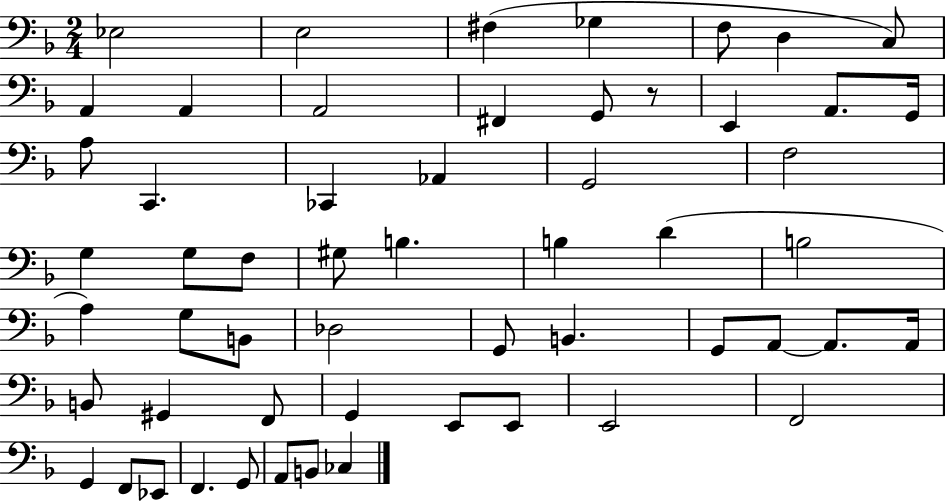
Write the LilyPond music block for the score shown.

{
  \clef bass
  \numericTimeSignature
  \time 2/4
  \key f \major
  ees2 | e2 | fis4( ges4 | f8 d4 c8) | \break a,4 a,4 | a,2 | fis,4 g,8 r8 | e,4 a,8. g,16 | \break a8 c,4. | ces,4 aes,4 | g,2 | f2 | \break g4 g8 f8 | gis8 b4. | b4 d'4( | b2 | \break a4) g8 b,8 | des2 | g,8 b,4. | g,8 a,8~ a,8. a,16 | \break b,8 gis,4 f,8 | g,4 e,8 e,8 | e,2 | f,2 | \break g,4 f,8 ees,8 | f,4. g,8 | a,8 b,8 ces4 | \bar "|."
}